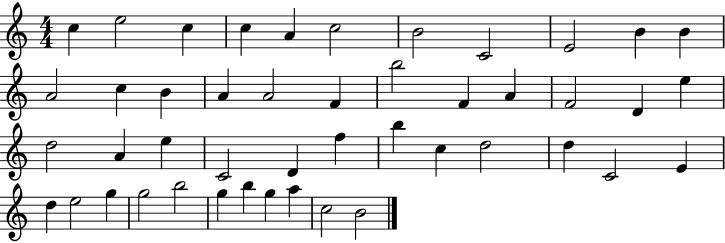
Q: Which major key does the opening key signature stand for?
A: C major